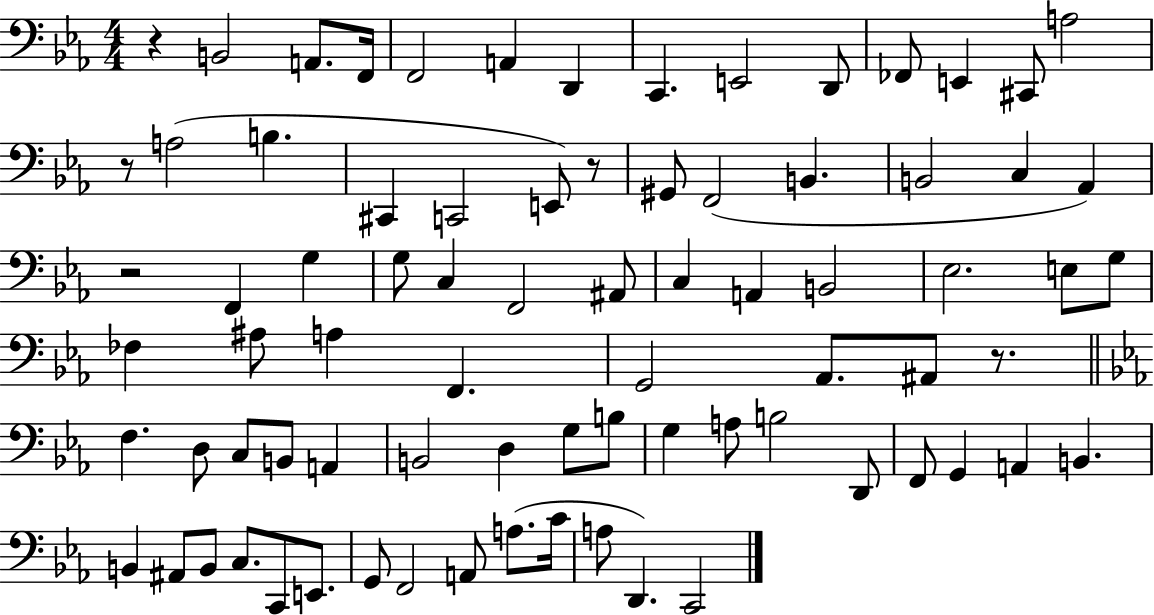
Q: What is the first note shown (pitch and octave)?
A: B2